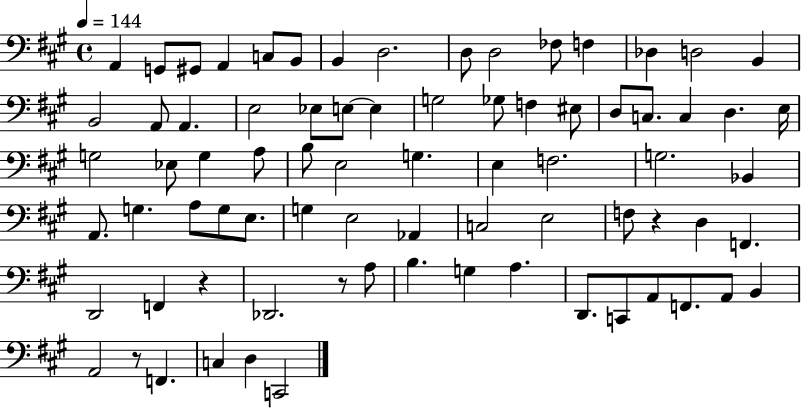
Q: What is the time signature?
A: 4/4